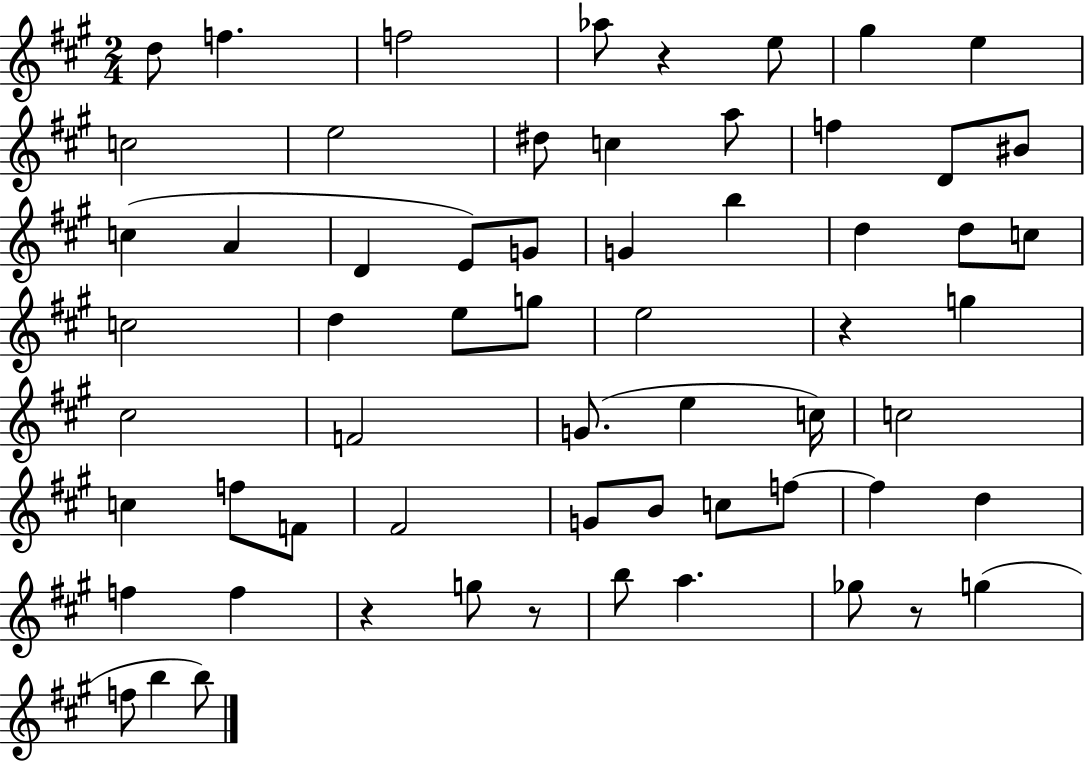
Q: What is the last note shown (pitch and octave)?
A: B5